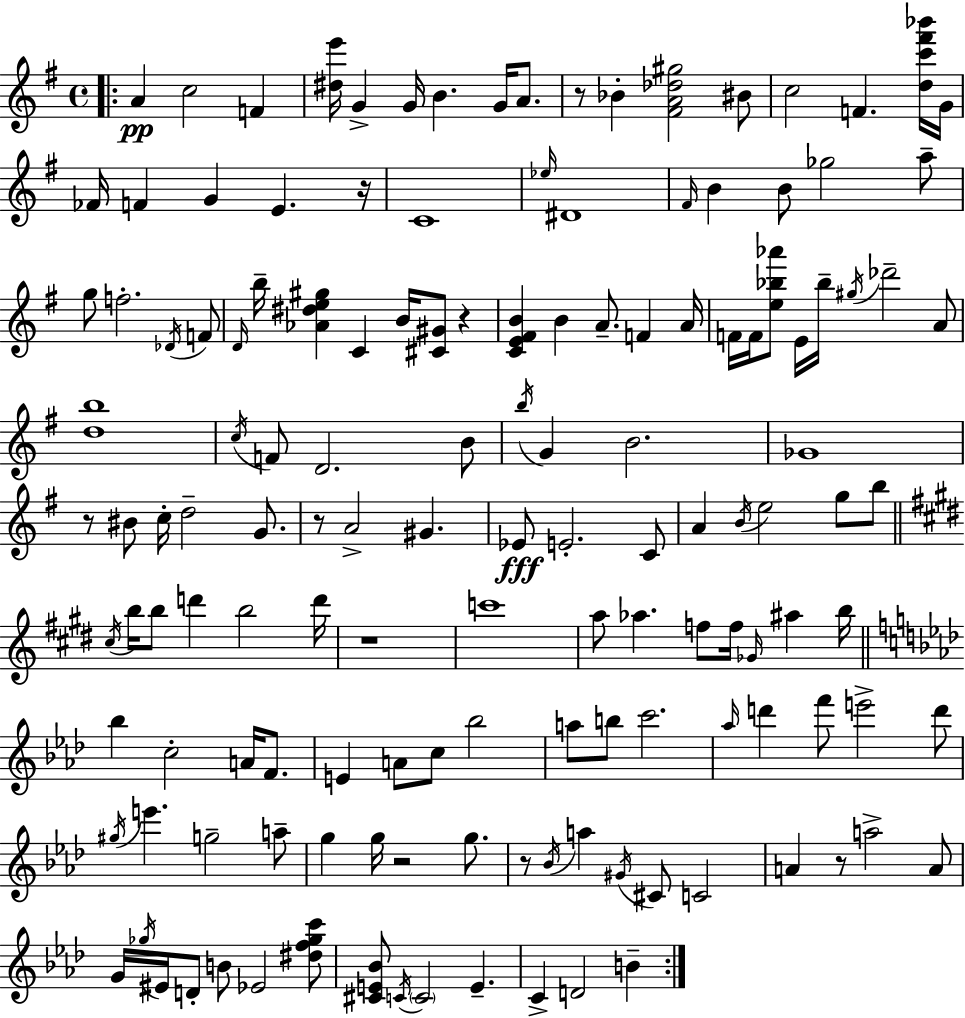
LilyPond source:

{
  \clef treble
  \time 4/4
  \defaultTimeSignature
  \key e \minor
  \repeat volta 2 { \bar ".|:" a'4\pp c''2 f'4 | <dis'' e'''>16 g'4-> g'16 b'4. g'16 a'8. | r8 bes'4-. <fis' a' des'' gis''>2 bis'8 | c''2 f'4. <d'' c''' fis''' bes'''>16 g'16 | \break fes'16 f'4 g'4 e'4. r16 | c'1 | \grace { ees''16 } dis'1 | \grace { fis'16 } b'4 b'8 ges''2 a''8-- | \break g''8 f''2.-. \acciaccatura { des'16 } f'8 | \grace { d'16 } b''16-- <aes' dis'' e'' gis''>4 c'4 b'16 <cis' gis'>8 r4 | <c' e' fis' b'>4 b'4 a'8.-- f'4 a'16 | f'16 f'16 <e'' bes'' aes'''>8 e'16 bes''16-- \acciaccatura { gis''16 } des'''2-- a'8 | \break <d'' b''>1 | \acciaccatura { c''16 } f'8 d'2. b'8 | \acciaccatura { b''16 } g'4 b'2. | ges'1 | \break r8 bis'8 c''16-. d''2-- g'8. | r8 a'2-> gis'4. | ees'8\fff e'2.-. c'8 | a'4 \acciaccatura { b'16 } e''2 g''8 b''8 | \break \bar "||" \break \key e \major \acciaccatura { cis''16 } b''16 b''8 d'''4 b''2 d'''16 | r1 | c'''1 | a''8 aes''4. f''8 f''16 \grace { ges'16 } ais''4 b''16 | \break \bar "||" \break \key f \minor bes''4 c''2-. a'16 f'8. | e'4 a'8 c''8 bes''2 | a''8 b''8 c'''2. | \grace { aes''16 } d'''4 f'''8 e'''2-> d'''8 | \break \acciaccatura { gis''16 } e'''4. g''2-- a''8-- | g''4 g''16 r2 g''8. | r8 \acciaccatura { bes'16 } a''4 \acciaccatura { gis'16 } cis'8 c'2 | a'4 r8 a''2-> a'8 | \break g'16 \acciaccatura { ges''16 } eis'16 d'8-. b'8 ees'2 <dis'' f'' ges'' c'''>8 | <cis' e' bes'>8 \acciaccatura { c'16 } \parenthesize c'2 e'4.-- | c'4-> d'2 b'4-- | }
}